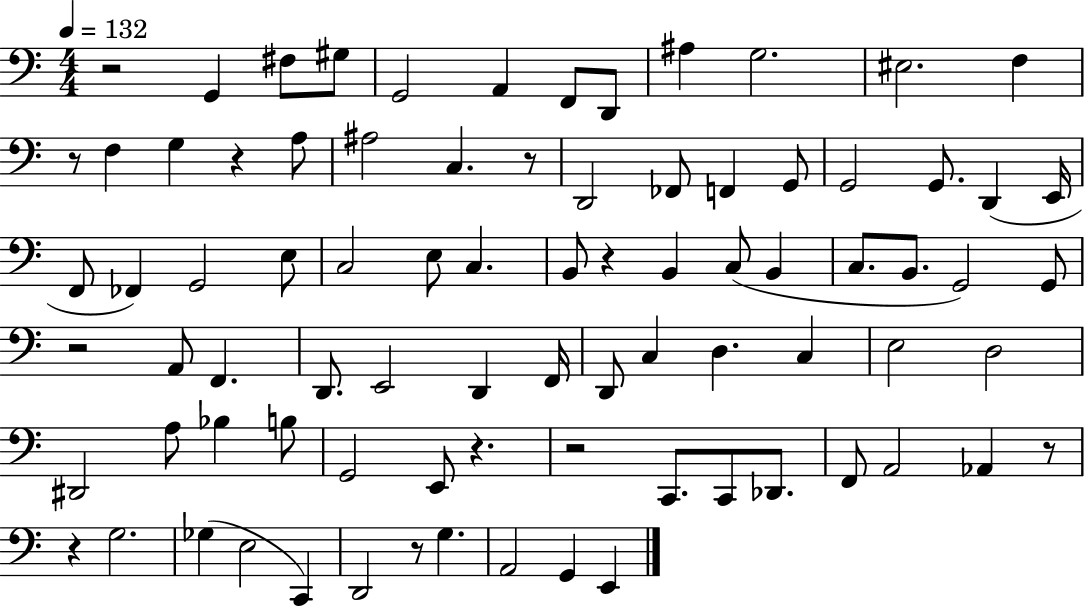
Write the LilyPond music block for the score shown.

{
  \clef bass
  \numericTimeSignature
  \time 4/4
  \key c \major
  \tempo 4 = 132
  r2 g,4 fis8 gis8 | g,2 a,4 f,8 d,8 | ais4 g2. | eis2. f4 | \break r8 f4 g4 r4 a8 | ais2 c4. r8 | d,2 fes,8 f,4 g,8 | g,2 g,8. d,4( e,16 | \break f,8 fes,4) g,2 e8 | c2 e8 c4. | b,8 r4 b,4 c8( b,4 | c8. b,8. g,2) g,8 | \break r2 a,8 f,4. | d,8. e,2 d,4 f,16 | d,8 c4 d4. c4 | e2 d2 | \break dis,2 a8 bes4 b8 | g,2 e,8 r4. | r2 c,8. c,8 des,8. | f,8 a,2 aes,4 r8 | \break r4 g2. | ges4( e2 c,4) | d,2 r8 g4. | a,2 g,4 e,4 | \break \bar "|."
}